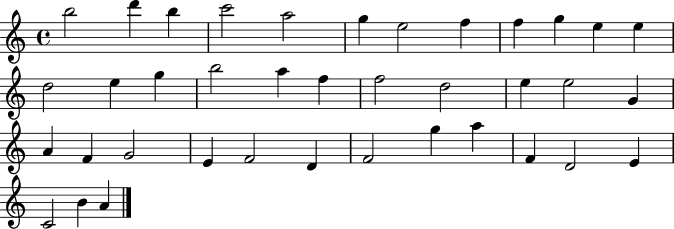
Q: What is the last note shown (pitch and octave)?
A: A4